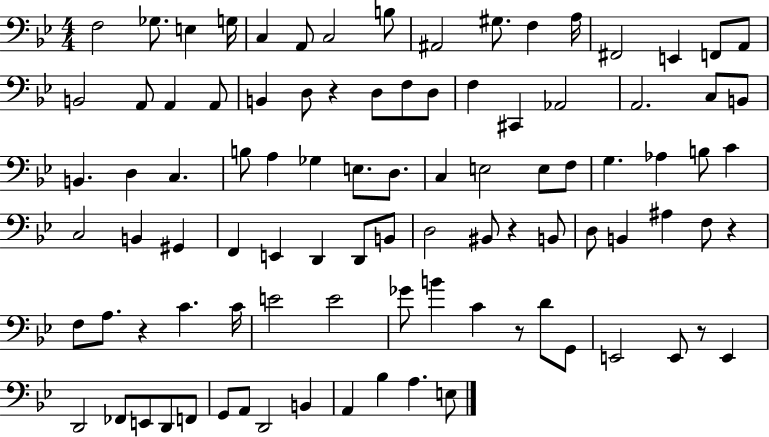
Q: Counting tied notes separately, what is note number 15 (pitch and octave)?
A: F2